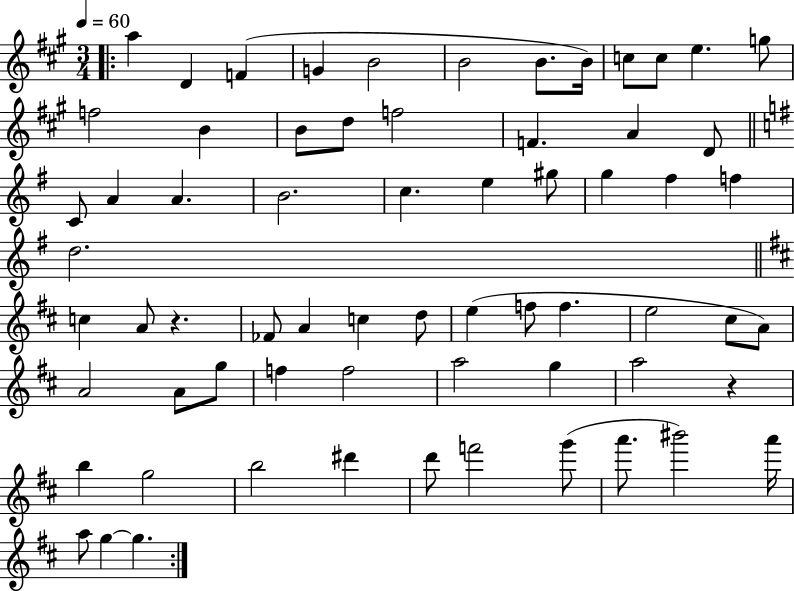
X:1
T:
M:3/4
L:1/8
Q:1/4=60
K:A
|: a2 D2 (=F2 | =G2 B4 | B4 B3/2 B/2) | =c =c e3 =g |
=f4 B2 | B d =f4 | =F3 A2 D ||
K:Em
C A2 A3 | B6 | c3 e2 ^g | g2 f2 =f2 |
d6 ||
K:D
=c2 A z3 | _F A2 =c2 d | (e2 =f =f3 | e4 c A) |
A4 A g | =f2 =f4 | a4 g2 | a4 z2 |
b2 g4 | b4 ^d'2 | d' =f'4 (g' | a'3/2 ^b'4) a'/2 |
a g2- g3 :|